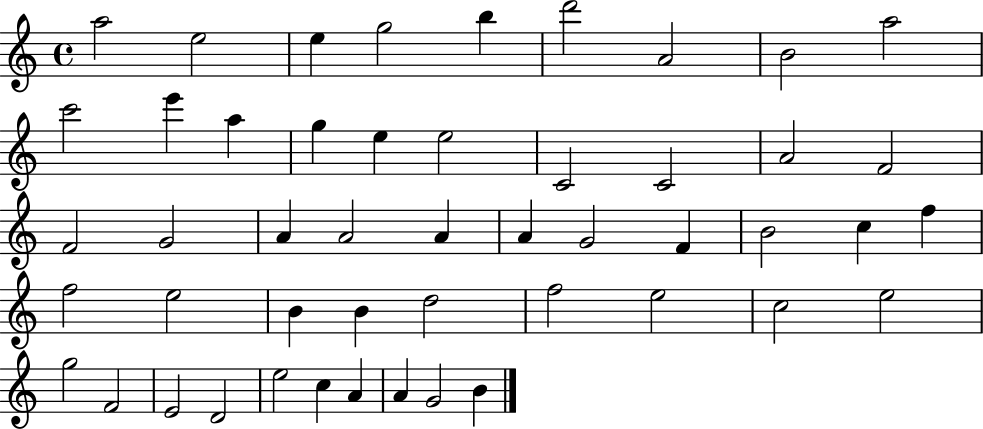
{
  \clef treble
  \time 4/4
  \defaultTimeSignature
  \key c \major
  a''2 e''2 | e''4 g''2 b''4 | d'''2 a'2 | b'2 a''2 | \break c'''2 e'''4 a''4 | g''4 e''4 e''2 | c'2 c'2 | a'2 f'2 | \break f'2 g'2 | a'4 a'2 a'4 | a'4 g'2 f'4 | b'2 c''4 f''4 | \break f''2 e''2 | b'4 b'4 d''2 | f''2 e''2 | c''2 e''2 | \break g''2 f'2 | e'2 d'2 | e''2 c''4 a'4 | a'4 g'2 b'4 | \break \bar "|."
}